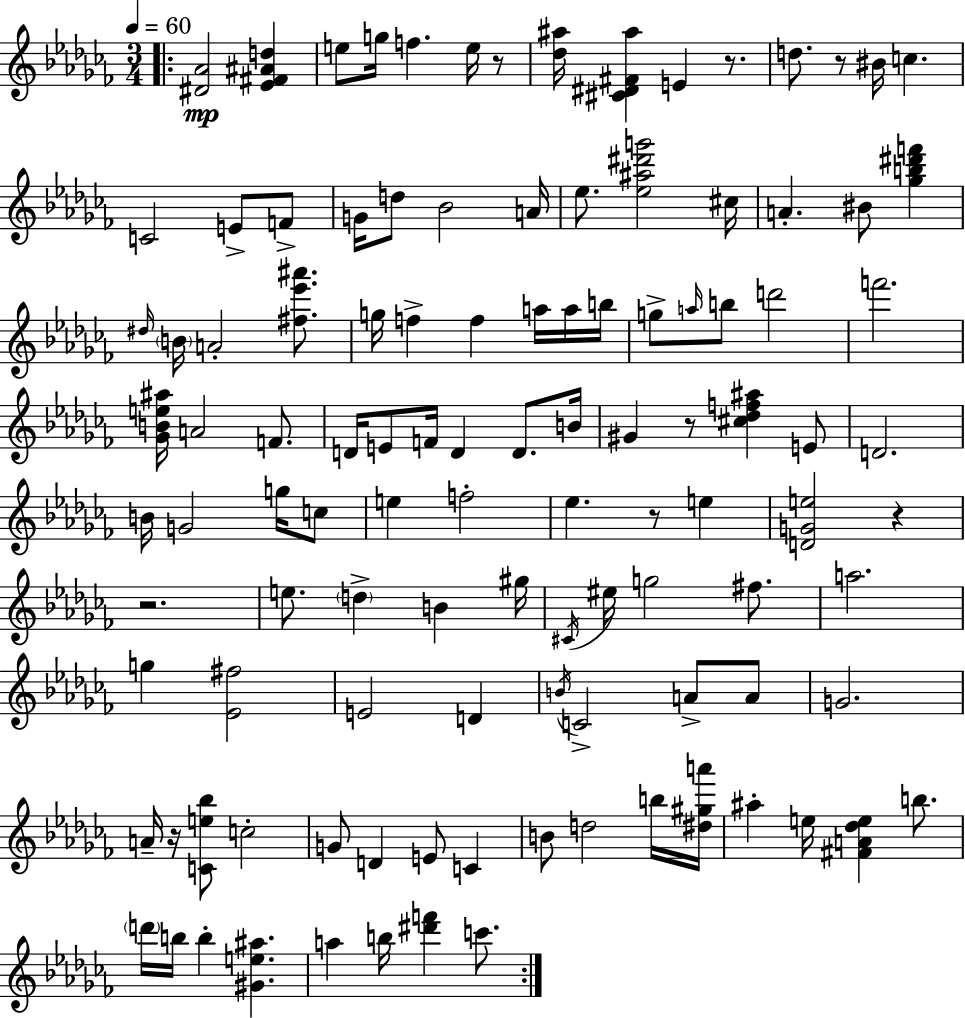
X:1
T:
M:3/4
L:1/8
Q:1/4=60
K:Abm
|: !mp![^DA]4 [E^F^A=d]2 | =e =g/2 =f3 =e/2 z | [d^a]/2 [^C^D^F^a]2 =E2 z3/2 | =d3/2 z ^B/2 =c3 |
=C4 !accent!=E !accent!=F | =G/2 =d B4 =A/2 | e3/2 [e^a^d'=g']4 ^c/2 | .=A3 ^B [g=b^d'=f']2 |
{^d/2} =B/2 .=A4 [^fe'^a']3/2 | =g/2 !accent!=f2 =f2 =a/2 =a/2 =b/2 | !accent!=g {=a/2} =b =d'4 | =f'6 |
[G=B=e^a]/2 =A4 =F3/2 | =D/2 =E =F/2 =D2 =D3/2 =B/2 | ^G2 z [^cd=f^a]2 =E | =D6 |
=B/2 =G4 =g/2 =c | =e2 .=f4 | e3 z =e2 | [=D=G=e]4 z2 |
z6 | =e3/2 !accent!=d2 =B2 ^g/2 | {/^C/2} ^e/2 =g4 ^f3/2 | =a6 |
=g2 [E^f]4 | =E4 =D2 | {/=B/2} !accent!=C4 !accent!=A =A | =G6 |
!tenuto!=A/2 z/2 [=C=eb] .=c4 | =G =D2 =E =C2 | =B =d4 =b/2 [^d^g=a']/2 | .^a2 =e/2 [^F=Ad=e]2 =b3/2 |
=d'/2 =b/2 .=b2 [^G=e^a]3 | =a2 =b/2 [^d'=f']2 =c'3/2 :|